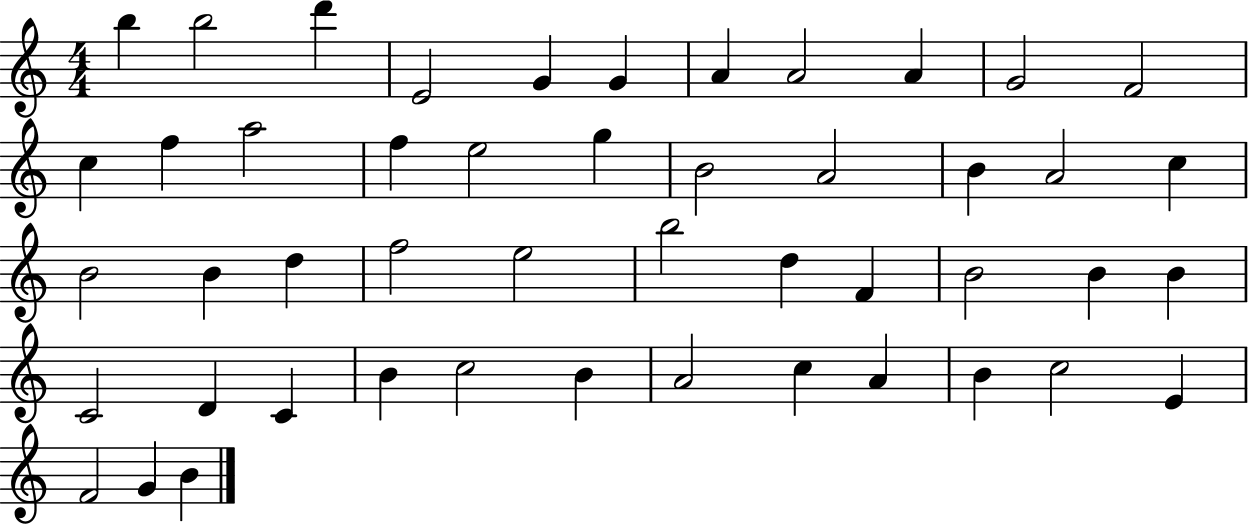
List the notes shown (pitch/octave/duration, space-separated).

B5/q B5/h D6/q E4/h G4/q G4/q A4/q A4/h A4/q G4/h F4/h C5/q F5/q A5/h F5/q E5/h G5/q B4/h A4/h B4/q A4/h C5/q B4/h B4/q D5/q F5/h E5/h B5/h D5/q F4/q B4/h B4/q B4/q C4/h D4/q C4/q B4/q C5/h B4/q A4/h C5/q A4/q B4/q C5/h E4/q F4/h G4/q B4/q